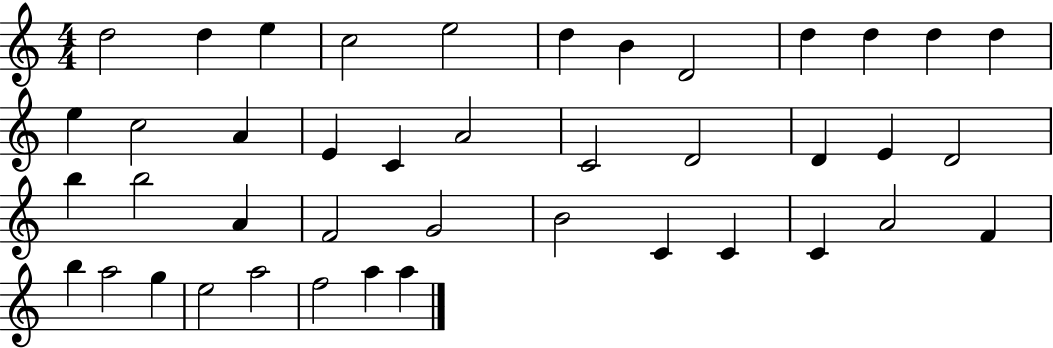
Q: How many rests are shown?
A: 0